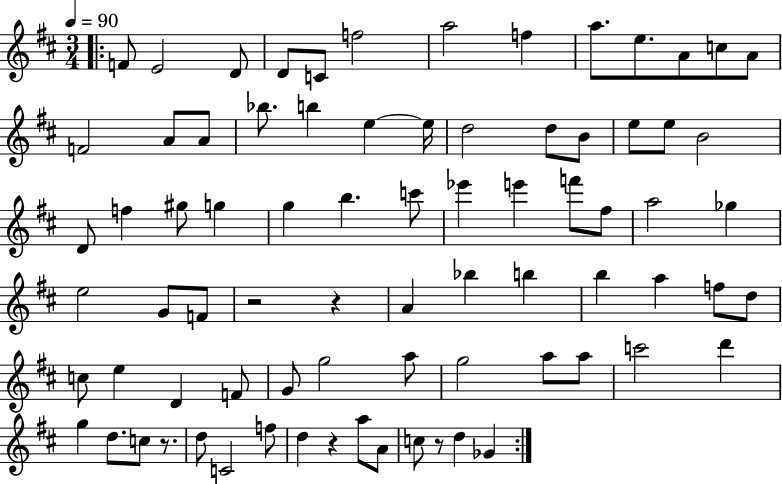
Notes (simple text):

F4/e E4/h D4/e D4/e C4/e F5/h A5/h F5/q A5/e. E5/e. A4/e C5/e A4/e F4/h A4/e A4/e Bb5/e. B5/q E5/q E5/s D5/h D5/e B4/e E5/e E5/e B4/h D4/e F5/q G#5/e G5/q G5/q B5/q. C6/e Eb6/q E6/q F6/e F#5/e A5/h Gb5/q E5/h G4/e F4/e R/h R/q A4/q Bb5/q B5/q B5/q A5/q F5/e D5/e C5/e E5/q D4/q F4/e G4/e G5/h A5/e G5/h A5/e A5/e C6/h D6/q G5/q D5/e. C5/e R/e. D5/e C4/h F5/e D5/q R/q A5/e A4/e C5/e R/e D5/q Gb4/q